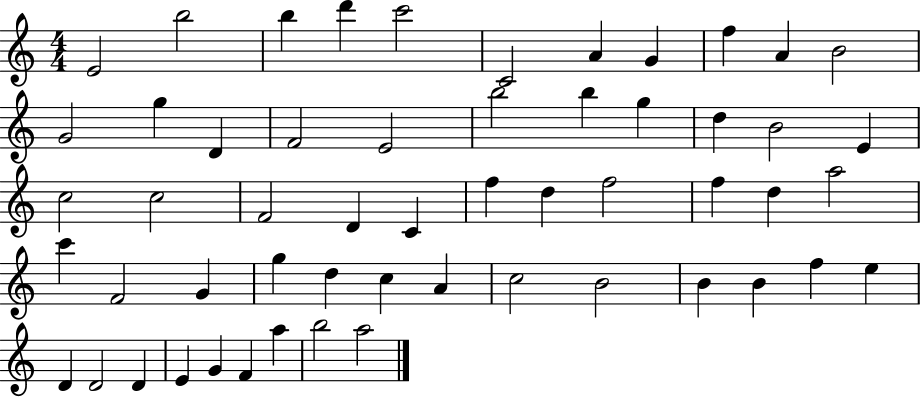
{
  \clef treble
  \numericTimeSignature
  \time 4/4
  \key c \major
  e'2 b''2 | b''4 d'''4 c'''2 | c'2 a'4 g'4 | f''4 a'4 b'2 | \break g'2 g''4 d'4 | f'2 e'2 | b''2 b''4 g''4 | d''4 b'2 e'4 | \break c''2 c''2 | f'2 d'4 c'4 | f''4 d''4 f''2 | f''4 d''4 a''2 | \break c'''4 f'2 g'4 | g''4 d''4 c''4 a'4 | c''2 b'2 | b'4 b'4 f''4 e''4 | \break d'4 d'2 d'4 | e'4 g'4 f'4 a''4 | b''2 a''2 | \bar "|."
}